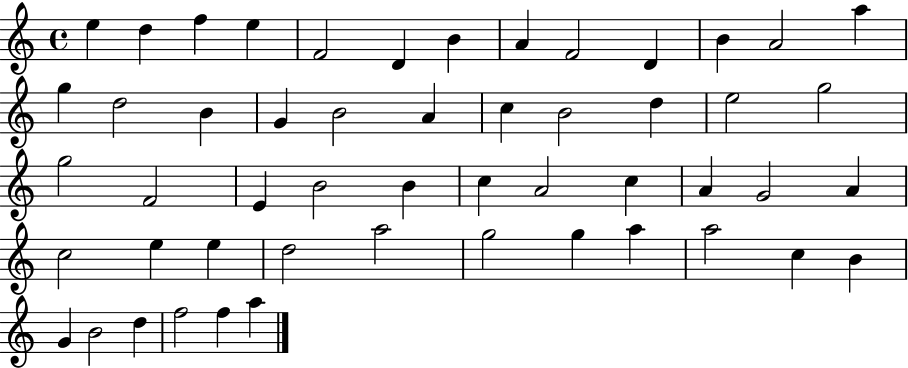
X:1
T:
M:C
L:1/8
K:C
e2 d2 f2 e2 | F4 D2 B2 | A2 F4 D2 | B2 A4 a2 |
g2 d4 B2 | G2 B4 A2 | c2 B4 d2 | e4 g4 |
g4 F4 | E2 B4 B2 | c2 A4 c2 | A2 G4 A2 |
c4 e2 e2 | d4 a4 | g4 g2 a2 | a4 c2 B2 |
G2 B4 d2 | f4 f2 a2 |]